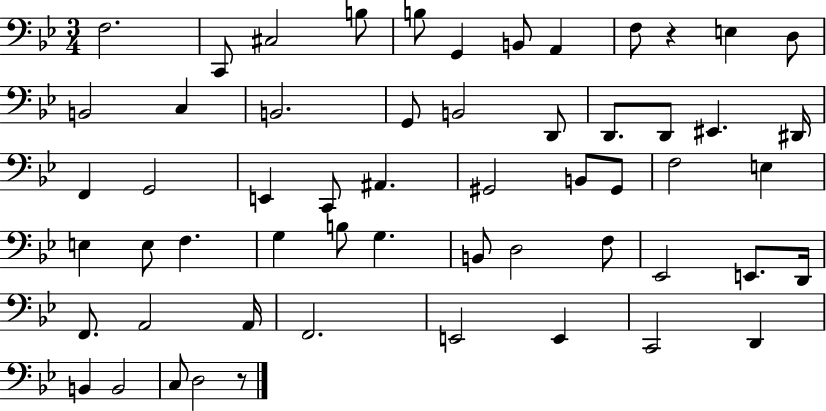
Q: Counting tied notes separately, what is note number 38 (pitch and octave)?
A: B2